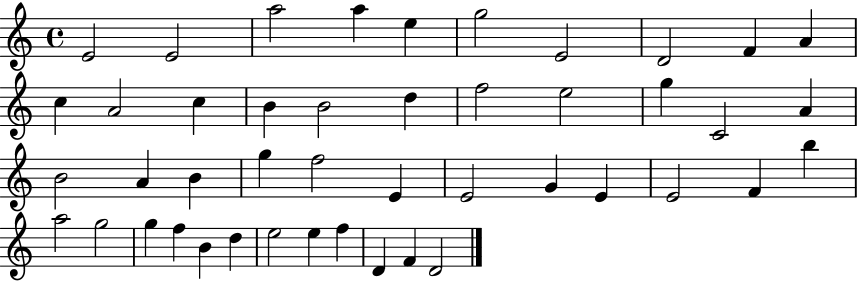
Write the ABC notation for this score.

X:1
T:
M:C
L:1/8
K:C
E4 E4 | a4 a2 e2 | g4 E4 | D4 F2 A2 |
c2 A4 c2 | B2 B4 d2 | f4 e4 | g2 C4 A2 |
B4 A2 B2 | g2 f4 E2 | E4 G2 E2 | E4 F2 b2 |
a4 g4 | g2 f2 B2 d2 | e4 e2 f2 | D2 F2 D4 |]